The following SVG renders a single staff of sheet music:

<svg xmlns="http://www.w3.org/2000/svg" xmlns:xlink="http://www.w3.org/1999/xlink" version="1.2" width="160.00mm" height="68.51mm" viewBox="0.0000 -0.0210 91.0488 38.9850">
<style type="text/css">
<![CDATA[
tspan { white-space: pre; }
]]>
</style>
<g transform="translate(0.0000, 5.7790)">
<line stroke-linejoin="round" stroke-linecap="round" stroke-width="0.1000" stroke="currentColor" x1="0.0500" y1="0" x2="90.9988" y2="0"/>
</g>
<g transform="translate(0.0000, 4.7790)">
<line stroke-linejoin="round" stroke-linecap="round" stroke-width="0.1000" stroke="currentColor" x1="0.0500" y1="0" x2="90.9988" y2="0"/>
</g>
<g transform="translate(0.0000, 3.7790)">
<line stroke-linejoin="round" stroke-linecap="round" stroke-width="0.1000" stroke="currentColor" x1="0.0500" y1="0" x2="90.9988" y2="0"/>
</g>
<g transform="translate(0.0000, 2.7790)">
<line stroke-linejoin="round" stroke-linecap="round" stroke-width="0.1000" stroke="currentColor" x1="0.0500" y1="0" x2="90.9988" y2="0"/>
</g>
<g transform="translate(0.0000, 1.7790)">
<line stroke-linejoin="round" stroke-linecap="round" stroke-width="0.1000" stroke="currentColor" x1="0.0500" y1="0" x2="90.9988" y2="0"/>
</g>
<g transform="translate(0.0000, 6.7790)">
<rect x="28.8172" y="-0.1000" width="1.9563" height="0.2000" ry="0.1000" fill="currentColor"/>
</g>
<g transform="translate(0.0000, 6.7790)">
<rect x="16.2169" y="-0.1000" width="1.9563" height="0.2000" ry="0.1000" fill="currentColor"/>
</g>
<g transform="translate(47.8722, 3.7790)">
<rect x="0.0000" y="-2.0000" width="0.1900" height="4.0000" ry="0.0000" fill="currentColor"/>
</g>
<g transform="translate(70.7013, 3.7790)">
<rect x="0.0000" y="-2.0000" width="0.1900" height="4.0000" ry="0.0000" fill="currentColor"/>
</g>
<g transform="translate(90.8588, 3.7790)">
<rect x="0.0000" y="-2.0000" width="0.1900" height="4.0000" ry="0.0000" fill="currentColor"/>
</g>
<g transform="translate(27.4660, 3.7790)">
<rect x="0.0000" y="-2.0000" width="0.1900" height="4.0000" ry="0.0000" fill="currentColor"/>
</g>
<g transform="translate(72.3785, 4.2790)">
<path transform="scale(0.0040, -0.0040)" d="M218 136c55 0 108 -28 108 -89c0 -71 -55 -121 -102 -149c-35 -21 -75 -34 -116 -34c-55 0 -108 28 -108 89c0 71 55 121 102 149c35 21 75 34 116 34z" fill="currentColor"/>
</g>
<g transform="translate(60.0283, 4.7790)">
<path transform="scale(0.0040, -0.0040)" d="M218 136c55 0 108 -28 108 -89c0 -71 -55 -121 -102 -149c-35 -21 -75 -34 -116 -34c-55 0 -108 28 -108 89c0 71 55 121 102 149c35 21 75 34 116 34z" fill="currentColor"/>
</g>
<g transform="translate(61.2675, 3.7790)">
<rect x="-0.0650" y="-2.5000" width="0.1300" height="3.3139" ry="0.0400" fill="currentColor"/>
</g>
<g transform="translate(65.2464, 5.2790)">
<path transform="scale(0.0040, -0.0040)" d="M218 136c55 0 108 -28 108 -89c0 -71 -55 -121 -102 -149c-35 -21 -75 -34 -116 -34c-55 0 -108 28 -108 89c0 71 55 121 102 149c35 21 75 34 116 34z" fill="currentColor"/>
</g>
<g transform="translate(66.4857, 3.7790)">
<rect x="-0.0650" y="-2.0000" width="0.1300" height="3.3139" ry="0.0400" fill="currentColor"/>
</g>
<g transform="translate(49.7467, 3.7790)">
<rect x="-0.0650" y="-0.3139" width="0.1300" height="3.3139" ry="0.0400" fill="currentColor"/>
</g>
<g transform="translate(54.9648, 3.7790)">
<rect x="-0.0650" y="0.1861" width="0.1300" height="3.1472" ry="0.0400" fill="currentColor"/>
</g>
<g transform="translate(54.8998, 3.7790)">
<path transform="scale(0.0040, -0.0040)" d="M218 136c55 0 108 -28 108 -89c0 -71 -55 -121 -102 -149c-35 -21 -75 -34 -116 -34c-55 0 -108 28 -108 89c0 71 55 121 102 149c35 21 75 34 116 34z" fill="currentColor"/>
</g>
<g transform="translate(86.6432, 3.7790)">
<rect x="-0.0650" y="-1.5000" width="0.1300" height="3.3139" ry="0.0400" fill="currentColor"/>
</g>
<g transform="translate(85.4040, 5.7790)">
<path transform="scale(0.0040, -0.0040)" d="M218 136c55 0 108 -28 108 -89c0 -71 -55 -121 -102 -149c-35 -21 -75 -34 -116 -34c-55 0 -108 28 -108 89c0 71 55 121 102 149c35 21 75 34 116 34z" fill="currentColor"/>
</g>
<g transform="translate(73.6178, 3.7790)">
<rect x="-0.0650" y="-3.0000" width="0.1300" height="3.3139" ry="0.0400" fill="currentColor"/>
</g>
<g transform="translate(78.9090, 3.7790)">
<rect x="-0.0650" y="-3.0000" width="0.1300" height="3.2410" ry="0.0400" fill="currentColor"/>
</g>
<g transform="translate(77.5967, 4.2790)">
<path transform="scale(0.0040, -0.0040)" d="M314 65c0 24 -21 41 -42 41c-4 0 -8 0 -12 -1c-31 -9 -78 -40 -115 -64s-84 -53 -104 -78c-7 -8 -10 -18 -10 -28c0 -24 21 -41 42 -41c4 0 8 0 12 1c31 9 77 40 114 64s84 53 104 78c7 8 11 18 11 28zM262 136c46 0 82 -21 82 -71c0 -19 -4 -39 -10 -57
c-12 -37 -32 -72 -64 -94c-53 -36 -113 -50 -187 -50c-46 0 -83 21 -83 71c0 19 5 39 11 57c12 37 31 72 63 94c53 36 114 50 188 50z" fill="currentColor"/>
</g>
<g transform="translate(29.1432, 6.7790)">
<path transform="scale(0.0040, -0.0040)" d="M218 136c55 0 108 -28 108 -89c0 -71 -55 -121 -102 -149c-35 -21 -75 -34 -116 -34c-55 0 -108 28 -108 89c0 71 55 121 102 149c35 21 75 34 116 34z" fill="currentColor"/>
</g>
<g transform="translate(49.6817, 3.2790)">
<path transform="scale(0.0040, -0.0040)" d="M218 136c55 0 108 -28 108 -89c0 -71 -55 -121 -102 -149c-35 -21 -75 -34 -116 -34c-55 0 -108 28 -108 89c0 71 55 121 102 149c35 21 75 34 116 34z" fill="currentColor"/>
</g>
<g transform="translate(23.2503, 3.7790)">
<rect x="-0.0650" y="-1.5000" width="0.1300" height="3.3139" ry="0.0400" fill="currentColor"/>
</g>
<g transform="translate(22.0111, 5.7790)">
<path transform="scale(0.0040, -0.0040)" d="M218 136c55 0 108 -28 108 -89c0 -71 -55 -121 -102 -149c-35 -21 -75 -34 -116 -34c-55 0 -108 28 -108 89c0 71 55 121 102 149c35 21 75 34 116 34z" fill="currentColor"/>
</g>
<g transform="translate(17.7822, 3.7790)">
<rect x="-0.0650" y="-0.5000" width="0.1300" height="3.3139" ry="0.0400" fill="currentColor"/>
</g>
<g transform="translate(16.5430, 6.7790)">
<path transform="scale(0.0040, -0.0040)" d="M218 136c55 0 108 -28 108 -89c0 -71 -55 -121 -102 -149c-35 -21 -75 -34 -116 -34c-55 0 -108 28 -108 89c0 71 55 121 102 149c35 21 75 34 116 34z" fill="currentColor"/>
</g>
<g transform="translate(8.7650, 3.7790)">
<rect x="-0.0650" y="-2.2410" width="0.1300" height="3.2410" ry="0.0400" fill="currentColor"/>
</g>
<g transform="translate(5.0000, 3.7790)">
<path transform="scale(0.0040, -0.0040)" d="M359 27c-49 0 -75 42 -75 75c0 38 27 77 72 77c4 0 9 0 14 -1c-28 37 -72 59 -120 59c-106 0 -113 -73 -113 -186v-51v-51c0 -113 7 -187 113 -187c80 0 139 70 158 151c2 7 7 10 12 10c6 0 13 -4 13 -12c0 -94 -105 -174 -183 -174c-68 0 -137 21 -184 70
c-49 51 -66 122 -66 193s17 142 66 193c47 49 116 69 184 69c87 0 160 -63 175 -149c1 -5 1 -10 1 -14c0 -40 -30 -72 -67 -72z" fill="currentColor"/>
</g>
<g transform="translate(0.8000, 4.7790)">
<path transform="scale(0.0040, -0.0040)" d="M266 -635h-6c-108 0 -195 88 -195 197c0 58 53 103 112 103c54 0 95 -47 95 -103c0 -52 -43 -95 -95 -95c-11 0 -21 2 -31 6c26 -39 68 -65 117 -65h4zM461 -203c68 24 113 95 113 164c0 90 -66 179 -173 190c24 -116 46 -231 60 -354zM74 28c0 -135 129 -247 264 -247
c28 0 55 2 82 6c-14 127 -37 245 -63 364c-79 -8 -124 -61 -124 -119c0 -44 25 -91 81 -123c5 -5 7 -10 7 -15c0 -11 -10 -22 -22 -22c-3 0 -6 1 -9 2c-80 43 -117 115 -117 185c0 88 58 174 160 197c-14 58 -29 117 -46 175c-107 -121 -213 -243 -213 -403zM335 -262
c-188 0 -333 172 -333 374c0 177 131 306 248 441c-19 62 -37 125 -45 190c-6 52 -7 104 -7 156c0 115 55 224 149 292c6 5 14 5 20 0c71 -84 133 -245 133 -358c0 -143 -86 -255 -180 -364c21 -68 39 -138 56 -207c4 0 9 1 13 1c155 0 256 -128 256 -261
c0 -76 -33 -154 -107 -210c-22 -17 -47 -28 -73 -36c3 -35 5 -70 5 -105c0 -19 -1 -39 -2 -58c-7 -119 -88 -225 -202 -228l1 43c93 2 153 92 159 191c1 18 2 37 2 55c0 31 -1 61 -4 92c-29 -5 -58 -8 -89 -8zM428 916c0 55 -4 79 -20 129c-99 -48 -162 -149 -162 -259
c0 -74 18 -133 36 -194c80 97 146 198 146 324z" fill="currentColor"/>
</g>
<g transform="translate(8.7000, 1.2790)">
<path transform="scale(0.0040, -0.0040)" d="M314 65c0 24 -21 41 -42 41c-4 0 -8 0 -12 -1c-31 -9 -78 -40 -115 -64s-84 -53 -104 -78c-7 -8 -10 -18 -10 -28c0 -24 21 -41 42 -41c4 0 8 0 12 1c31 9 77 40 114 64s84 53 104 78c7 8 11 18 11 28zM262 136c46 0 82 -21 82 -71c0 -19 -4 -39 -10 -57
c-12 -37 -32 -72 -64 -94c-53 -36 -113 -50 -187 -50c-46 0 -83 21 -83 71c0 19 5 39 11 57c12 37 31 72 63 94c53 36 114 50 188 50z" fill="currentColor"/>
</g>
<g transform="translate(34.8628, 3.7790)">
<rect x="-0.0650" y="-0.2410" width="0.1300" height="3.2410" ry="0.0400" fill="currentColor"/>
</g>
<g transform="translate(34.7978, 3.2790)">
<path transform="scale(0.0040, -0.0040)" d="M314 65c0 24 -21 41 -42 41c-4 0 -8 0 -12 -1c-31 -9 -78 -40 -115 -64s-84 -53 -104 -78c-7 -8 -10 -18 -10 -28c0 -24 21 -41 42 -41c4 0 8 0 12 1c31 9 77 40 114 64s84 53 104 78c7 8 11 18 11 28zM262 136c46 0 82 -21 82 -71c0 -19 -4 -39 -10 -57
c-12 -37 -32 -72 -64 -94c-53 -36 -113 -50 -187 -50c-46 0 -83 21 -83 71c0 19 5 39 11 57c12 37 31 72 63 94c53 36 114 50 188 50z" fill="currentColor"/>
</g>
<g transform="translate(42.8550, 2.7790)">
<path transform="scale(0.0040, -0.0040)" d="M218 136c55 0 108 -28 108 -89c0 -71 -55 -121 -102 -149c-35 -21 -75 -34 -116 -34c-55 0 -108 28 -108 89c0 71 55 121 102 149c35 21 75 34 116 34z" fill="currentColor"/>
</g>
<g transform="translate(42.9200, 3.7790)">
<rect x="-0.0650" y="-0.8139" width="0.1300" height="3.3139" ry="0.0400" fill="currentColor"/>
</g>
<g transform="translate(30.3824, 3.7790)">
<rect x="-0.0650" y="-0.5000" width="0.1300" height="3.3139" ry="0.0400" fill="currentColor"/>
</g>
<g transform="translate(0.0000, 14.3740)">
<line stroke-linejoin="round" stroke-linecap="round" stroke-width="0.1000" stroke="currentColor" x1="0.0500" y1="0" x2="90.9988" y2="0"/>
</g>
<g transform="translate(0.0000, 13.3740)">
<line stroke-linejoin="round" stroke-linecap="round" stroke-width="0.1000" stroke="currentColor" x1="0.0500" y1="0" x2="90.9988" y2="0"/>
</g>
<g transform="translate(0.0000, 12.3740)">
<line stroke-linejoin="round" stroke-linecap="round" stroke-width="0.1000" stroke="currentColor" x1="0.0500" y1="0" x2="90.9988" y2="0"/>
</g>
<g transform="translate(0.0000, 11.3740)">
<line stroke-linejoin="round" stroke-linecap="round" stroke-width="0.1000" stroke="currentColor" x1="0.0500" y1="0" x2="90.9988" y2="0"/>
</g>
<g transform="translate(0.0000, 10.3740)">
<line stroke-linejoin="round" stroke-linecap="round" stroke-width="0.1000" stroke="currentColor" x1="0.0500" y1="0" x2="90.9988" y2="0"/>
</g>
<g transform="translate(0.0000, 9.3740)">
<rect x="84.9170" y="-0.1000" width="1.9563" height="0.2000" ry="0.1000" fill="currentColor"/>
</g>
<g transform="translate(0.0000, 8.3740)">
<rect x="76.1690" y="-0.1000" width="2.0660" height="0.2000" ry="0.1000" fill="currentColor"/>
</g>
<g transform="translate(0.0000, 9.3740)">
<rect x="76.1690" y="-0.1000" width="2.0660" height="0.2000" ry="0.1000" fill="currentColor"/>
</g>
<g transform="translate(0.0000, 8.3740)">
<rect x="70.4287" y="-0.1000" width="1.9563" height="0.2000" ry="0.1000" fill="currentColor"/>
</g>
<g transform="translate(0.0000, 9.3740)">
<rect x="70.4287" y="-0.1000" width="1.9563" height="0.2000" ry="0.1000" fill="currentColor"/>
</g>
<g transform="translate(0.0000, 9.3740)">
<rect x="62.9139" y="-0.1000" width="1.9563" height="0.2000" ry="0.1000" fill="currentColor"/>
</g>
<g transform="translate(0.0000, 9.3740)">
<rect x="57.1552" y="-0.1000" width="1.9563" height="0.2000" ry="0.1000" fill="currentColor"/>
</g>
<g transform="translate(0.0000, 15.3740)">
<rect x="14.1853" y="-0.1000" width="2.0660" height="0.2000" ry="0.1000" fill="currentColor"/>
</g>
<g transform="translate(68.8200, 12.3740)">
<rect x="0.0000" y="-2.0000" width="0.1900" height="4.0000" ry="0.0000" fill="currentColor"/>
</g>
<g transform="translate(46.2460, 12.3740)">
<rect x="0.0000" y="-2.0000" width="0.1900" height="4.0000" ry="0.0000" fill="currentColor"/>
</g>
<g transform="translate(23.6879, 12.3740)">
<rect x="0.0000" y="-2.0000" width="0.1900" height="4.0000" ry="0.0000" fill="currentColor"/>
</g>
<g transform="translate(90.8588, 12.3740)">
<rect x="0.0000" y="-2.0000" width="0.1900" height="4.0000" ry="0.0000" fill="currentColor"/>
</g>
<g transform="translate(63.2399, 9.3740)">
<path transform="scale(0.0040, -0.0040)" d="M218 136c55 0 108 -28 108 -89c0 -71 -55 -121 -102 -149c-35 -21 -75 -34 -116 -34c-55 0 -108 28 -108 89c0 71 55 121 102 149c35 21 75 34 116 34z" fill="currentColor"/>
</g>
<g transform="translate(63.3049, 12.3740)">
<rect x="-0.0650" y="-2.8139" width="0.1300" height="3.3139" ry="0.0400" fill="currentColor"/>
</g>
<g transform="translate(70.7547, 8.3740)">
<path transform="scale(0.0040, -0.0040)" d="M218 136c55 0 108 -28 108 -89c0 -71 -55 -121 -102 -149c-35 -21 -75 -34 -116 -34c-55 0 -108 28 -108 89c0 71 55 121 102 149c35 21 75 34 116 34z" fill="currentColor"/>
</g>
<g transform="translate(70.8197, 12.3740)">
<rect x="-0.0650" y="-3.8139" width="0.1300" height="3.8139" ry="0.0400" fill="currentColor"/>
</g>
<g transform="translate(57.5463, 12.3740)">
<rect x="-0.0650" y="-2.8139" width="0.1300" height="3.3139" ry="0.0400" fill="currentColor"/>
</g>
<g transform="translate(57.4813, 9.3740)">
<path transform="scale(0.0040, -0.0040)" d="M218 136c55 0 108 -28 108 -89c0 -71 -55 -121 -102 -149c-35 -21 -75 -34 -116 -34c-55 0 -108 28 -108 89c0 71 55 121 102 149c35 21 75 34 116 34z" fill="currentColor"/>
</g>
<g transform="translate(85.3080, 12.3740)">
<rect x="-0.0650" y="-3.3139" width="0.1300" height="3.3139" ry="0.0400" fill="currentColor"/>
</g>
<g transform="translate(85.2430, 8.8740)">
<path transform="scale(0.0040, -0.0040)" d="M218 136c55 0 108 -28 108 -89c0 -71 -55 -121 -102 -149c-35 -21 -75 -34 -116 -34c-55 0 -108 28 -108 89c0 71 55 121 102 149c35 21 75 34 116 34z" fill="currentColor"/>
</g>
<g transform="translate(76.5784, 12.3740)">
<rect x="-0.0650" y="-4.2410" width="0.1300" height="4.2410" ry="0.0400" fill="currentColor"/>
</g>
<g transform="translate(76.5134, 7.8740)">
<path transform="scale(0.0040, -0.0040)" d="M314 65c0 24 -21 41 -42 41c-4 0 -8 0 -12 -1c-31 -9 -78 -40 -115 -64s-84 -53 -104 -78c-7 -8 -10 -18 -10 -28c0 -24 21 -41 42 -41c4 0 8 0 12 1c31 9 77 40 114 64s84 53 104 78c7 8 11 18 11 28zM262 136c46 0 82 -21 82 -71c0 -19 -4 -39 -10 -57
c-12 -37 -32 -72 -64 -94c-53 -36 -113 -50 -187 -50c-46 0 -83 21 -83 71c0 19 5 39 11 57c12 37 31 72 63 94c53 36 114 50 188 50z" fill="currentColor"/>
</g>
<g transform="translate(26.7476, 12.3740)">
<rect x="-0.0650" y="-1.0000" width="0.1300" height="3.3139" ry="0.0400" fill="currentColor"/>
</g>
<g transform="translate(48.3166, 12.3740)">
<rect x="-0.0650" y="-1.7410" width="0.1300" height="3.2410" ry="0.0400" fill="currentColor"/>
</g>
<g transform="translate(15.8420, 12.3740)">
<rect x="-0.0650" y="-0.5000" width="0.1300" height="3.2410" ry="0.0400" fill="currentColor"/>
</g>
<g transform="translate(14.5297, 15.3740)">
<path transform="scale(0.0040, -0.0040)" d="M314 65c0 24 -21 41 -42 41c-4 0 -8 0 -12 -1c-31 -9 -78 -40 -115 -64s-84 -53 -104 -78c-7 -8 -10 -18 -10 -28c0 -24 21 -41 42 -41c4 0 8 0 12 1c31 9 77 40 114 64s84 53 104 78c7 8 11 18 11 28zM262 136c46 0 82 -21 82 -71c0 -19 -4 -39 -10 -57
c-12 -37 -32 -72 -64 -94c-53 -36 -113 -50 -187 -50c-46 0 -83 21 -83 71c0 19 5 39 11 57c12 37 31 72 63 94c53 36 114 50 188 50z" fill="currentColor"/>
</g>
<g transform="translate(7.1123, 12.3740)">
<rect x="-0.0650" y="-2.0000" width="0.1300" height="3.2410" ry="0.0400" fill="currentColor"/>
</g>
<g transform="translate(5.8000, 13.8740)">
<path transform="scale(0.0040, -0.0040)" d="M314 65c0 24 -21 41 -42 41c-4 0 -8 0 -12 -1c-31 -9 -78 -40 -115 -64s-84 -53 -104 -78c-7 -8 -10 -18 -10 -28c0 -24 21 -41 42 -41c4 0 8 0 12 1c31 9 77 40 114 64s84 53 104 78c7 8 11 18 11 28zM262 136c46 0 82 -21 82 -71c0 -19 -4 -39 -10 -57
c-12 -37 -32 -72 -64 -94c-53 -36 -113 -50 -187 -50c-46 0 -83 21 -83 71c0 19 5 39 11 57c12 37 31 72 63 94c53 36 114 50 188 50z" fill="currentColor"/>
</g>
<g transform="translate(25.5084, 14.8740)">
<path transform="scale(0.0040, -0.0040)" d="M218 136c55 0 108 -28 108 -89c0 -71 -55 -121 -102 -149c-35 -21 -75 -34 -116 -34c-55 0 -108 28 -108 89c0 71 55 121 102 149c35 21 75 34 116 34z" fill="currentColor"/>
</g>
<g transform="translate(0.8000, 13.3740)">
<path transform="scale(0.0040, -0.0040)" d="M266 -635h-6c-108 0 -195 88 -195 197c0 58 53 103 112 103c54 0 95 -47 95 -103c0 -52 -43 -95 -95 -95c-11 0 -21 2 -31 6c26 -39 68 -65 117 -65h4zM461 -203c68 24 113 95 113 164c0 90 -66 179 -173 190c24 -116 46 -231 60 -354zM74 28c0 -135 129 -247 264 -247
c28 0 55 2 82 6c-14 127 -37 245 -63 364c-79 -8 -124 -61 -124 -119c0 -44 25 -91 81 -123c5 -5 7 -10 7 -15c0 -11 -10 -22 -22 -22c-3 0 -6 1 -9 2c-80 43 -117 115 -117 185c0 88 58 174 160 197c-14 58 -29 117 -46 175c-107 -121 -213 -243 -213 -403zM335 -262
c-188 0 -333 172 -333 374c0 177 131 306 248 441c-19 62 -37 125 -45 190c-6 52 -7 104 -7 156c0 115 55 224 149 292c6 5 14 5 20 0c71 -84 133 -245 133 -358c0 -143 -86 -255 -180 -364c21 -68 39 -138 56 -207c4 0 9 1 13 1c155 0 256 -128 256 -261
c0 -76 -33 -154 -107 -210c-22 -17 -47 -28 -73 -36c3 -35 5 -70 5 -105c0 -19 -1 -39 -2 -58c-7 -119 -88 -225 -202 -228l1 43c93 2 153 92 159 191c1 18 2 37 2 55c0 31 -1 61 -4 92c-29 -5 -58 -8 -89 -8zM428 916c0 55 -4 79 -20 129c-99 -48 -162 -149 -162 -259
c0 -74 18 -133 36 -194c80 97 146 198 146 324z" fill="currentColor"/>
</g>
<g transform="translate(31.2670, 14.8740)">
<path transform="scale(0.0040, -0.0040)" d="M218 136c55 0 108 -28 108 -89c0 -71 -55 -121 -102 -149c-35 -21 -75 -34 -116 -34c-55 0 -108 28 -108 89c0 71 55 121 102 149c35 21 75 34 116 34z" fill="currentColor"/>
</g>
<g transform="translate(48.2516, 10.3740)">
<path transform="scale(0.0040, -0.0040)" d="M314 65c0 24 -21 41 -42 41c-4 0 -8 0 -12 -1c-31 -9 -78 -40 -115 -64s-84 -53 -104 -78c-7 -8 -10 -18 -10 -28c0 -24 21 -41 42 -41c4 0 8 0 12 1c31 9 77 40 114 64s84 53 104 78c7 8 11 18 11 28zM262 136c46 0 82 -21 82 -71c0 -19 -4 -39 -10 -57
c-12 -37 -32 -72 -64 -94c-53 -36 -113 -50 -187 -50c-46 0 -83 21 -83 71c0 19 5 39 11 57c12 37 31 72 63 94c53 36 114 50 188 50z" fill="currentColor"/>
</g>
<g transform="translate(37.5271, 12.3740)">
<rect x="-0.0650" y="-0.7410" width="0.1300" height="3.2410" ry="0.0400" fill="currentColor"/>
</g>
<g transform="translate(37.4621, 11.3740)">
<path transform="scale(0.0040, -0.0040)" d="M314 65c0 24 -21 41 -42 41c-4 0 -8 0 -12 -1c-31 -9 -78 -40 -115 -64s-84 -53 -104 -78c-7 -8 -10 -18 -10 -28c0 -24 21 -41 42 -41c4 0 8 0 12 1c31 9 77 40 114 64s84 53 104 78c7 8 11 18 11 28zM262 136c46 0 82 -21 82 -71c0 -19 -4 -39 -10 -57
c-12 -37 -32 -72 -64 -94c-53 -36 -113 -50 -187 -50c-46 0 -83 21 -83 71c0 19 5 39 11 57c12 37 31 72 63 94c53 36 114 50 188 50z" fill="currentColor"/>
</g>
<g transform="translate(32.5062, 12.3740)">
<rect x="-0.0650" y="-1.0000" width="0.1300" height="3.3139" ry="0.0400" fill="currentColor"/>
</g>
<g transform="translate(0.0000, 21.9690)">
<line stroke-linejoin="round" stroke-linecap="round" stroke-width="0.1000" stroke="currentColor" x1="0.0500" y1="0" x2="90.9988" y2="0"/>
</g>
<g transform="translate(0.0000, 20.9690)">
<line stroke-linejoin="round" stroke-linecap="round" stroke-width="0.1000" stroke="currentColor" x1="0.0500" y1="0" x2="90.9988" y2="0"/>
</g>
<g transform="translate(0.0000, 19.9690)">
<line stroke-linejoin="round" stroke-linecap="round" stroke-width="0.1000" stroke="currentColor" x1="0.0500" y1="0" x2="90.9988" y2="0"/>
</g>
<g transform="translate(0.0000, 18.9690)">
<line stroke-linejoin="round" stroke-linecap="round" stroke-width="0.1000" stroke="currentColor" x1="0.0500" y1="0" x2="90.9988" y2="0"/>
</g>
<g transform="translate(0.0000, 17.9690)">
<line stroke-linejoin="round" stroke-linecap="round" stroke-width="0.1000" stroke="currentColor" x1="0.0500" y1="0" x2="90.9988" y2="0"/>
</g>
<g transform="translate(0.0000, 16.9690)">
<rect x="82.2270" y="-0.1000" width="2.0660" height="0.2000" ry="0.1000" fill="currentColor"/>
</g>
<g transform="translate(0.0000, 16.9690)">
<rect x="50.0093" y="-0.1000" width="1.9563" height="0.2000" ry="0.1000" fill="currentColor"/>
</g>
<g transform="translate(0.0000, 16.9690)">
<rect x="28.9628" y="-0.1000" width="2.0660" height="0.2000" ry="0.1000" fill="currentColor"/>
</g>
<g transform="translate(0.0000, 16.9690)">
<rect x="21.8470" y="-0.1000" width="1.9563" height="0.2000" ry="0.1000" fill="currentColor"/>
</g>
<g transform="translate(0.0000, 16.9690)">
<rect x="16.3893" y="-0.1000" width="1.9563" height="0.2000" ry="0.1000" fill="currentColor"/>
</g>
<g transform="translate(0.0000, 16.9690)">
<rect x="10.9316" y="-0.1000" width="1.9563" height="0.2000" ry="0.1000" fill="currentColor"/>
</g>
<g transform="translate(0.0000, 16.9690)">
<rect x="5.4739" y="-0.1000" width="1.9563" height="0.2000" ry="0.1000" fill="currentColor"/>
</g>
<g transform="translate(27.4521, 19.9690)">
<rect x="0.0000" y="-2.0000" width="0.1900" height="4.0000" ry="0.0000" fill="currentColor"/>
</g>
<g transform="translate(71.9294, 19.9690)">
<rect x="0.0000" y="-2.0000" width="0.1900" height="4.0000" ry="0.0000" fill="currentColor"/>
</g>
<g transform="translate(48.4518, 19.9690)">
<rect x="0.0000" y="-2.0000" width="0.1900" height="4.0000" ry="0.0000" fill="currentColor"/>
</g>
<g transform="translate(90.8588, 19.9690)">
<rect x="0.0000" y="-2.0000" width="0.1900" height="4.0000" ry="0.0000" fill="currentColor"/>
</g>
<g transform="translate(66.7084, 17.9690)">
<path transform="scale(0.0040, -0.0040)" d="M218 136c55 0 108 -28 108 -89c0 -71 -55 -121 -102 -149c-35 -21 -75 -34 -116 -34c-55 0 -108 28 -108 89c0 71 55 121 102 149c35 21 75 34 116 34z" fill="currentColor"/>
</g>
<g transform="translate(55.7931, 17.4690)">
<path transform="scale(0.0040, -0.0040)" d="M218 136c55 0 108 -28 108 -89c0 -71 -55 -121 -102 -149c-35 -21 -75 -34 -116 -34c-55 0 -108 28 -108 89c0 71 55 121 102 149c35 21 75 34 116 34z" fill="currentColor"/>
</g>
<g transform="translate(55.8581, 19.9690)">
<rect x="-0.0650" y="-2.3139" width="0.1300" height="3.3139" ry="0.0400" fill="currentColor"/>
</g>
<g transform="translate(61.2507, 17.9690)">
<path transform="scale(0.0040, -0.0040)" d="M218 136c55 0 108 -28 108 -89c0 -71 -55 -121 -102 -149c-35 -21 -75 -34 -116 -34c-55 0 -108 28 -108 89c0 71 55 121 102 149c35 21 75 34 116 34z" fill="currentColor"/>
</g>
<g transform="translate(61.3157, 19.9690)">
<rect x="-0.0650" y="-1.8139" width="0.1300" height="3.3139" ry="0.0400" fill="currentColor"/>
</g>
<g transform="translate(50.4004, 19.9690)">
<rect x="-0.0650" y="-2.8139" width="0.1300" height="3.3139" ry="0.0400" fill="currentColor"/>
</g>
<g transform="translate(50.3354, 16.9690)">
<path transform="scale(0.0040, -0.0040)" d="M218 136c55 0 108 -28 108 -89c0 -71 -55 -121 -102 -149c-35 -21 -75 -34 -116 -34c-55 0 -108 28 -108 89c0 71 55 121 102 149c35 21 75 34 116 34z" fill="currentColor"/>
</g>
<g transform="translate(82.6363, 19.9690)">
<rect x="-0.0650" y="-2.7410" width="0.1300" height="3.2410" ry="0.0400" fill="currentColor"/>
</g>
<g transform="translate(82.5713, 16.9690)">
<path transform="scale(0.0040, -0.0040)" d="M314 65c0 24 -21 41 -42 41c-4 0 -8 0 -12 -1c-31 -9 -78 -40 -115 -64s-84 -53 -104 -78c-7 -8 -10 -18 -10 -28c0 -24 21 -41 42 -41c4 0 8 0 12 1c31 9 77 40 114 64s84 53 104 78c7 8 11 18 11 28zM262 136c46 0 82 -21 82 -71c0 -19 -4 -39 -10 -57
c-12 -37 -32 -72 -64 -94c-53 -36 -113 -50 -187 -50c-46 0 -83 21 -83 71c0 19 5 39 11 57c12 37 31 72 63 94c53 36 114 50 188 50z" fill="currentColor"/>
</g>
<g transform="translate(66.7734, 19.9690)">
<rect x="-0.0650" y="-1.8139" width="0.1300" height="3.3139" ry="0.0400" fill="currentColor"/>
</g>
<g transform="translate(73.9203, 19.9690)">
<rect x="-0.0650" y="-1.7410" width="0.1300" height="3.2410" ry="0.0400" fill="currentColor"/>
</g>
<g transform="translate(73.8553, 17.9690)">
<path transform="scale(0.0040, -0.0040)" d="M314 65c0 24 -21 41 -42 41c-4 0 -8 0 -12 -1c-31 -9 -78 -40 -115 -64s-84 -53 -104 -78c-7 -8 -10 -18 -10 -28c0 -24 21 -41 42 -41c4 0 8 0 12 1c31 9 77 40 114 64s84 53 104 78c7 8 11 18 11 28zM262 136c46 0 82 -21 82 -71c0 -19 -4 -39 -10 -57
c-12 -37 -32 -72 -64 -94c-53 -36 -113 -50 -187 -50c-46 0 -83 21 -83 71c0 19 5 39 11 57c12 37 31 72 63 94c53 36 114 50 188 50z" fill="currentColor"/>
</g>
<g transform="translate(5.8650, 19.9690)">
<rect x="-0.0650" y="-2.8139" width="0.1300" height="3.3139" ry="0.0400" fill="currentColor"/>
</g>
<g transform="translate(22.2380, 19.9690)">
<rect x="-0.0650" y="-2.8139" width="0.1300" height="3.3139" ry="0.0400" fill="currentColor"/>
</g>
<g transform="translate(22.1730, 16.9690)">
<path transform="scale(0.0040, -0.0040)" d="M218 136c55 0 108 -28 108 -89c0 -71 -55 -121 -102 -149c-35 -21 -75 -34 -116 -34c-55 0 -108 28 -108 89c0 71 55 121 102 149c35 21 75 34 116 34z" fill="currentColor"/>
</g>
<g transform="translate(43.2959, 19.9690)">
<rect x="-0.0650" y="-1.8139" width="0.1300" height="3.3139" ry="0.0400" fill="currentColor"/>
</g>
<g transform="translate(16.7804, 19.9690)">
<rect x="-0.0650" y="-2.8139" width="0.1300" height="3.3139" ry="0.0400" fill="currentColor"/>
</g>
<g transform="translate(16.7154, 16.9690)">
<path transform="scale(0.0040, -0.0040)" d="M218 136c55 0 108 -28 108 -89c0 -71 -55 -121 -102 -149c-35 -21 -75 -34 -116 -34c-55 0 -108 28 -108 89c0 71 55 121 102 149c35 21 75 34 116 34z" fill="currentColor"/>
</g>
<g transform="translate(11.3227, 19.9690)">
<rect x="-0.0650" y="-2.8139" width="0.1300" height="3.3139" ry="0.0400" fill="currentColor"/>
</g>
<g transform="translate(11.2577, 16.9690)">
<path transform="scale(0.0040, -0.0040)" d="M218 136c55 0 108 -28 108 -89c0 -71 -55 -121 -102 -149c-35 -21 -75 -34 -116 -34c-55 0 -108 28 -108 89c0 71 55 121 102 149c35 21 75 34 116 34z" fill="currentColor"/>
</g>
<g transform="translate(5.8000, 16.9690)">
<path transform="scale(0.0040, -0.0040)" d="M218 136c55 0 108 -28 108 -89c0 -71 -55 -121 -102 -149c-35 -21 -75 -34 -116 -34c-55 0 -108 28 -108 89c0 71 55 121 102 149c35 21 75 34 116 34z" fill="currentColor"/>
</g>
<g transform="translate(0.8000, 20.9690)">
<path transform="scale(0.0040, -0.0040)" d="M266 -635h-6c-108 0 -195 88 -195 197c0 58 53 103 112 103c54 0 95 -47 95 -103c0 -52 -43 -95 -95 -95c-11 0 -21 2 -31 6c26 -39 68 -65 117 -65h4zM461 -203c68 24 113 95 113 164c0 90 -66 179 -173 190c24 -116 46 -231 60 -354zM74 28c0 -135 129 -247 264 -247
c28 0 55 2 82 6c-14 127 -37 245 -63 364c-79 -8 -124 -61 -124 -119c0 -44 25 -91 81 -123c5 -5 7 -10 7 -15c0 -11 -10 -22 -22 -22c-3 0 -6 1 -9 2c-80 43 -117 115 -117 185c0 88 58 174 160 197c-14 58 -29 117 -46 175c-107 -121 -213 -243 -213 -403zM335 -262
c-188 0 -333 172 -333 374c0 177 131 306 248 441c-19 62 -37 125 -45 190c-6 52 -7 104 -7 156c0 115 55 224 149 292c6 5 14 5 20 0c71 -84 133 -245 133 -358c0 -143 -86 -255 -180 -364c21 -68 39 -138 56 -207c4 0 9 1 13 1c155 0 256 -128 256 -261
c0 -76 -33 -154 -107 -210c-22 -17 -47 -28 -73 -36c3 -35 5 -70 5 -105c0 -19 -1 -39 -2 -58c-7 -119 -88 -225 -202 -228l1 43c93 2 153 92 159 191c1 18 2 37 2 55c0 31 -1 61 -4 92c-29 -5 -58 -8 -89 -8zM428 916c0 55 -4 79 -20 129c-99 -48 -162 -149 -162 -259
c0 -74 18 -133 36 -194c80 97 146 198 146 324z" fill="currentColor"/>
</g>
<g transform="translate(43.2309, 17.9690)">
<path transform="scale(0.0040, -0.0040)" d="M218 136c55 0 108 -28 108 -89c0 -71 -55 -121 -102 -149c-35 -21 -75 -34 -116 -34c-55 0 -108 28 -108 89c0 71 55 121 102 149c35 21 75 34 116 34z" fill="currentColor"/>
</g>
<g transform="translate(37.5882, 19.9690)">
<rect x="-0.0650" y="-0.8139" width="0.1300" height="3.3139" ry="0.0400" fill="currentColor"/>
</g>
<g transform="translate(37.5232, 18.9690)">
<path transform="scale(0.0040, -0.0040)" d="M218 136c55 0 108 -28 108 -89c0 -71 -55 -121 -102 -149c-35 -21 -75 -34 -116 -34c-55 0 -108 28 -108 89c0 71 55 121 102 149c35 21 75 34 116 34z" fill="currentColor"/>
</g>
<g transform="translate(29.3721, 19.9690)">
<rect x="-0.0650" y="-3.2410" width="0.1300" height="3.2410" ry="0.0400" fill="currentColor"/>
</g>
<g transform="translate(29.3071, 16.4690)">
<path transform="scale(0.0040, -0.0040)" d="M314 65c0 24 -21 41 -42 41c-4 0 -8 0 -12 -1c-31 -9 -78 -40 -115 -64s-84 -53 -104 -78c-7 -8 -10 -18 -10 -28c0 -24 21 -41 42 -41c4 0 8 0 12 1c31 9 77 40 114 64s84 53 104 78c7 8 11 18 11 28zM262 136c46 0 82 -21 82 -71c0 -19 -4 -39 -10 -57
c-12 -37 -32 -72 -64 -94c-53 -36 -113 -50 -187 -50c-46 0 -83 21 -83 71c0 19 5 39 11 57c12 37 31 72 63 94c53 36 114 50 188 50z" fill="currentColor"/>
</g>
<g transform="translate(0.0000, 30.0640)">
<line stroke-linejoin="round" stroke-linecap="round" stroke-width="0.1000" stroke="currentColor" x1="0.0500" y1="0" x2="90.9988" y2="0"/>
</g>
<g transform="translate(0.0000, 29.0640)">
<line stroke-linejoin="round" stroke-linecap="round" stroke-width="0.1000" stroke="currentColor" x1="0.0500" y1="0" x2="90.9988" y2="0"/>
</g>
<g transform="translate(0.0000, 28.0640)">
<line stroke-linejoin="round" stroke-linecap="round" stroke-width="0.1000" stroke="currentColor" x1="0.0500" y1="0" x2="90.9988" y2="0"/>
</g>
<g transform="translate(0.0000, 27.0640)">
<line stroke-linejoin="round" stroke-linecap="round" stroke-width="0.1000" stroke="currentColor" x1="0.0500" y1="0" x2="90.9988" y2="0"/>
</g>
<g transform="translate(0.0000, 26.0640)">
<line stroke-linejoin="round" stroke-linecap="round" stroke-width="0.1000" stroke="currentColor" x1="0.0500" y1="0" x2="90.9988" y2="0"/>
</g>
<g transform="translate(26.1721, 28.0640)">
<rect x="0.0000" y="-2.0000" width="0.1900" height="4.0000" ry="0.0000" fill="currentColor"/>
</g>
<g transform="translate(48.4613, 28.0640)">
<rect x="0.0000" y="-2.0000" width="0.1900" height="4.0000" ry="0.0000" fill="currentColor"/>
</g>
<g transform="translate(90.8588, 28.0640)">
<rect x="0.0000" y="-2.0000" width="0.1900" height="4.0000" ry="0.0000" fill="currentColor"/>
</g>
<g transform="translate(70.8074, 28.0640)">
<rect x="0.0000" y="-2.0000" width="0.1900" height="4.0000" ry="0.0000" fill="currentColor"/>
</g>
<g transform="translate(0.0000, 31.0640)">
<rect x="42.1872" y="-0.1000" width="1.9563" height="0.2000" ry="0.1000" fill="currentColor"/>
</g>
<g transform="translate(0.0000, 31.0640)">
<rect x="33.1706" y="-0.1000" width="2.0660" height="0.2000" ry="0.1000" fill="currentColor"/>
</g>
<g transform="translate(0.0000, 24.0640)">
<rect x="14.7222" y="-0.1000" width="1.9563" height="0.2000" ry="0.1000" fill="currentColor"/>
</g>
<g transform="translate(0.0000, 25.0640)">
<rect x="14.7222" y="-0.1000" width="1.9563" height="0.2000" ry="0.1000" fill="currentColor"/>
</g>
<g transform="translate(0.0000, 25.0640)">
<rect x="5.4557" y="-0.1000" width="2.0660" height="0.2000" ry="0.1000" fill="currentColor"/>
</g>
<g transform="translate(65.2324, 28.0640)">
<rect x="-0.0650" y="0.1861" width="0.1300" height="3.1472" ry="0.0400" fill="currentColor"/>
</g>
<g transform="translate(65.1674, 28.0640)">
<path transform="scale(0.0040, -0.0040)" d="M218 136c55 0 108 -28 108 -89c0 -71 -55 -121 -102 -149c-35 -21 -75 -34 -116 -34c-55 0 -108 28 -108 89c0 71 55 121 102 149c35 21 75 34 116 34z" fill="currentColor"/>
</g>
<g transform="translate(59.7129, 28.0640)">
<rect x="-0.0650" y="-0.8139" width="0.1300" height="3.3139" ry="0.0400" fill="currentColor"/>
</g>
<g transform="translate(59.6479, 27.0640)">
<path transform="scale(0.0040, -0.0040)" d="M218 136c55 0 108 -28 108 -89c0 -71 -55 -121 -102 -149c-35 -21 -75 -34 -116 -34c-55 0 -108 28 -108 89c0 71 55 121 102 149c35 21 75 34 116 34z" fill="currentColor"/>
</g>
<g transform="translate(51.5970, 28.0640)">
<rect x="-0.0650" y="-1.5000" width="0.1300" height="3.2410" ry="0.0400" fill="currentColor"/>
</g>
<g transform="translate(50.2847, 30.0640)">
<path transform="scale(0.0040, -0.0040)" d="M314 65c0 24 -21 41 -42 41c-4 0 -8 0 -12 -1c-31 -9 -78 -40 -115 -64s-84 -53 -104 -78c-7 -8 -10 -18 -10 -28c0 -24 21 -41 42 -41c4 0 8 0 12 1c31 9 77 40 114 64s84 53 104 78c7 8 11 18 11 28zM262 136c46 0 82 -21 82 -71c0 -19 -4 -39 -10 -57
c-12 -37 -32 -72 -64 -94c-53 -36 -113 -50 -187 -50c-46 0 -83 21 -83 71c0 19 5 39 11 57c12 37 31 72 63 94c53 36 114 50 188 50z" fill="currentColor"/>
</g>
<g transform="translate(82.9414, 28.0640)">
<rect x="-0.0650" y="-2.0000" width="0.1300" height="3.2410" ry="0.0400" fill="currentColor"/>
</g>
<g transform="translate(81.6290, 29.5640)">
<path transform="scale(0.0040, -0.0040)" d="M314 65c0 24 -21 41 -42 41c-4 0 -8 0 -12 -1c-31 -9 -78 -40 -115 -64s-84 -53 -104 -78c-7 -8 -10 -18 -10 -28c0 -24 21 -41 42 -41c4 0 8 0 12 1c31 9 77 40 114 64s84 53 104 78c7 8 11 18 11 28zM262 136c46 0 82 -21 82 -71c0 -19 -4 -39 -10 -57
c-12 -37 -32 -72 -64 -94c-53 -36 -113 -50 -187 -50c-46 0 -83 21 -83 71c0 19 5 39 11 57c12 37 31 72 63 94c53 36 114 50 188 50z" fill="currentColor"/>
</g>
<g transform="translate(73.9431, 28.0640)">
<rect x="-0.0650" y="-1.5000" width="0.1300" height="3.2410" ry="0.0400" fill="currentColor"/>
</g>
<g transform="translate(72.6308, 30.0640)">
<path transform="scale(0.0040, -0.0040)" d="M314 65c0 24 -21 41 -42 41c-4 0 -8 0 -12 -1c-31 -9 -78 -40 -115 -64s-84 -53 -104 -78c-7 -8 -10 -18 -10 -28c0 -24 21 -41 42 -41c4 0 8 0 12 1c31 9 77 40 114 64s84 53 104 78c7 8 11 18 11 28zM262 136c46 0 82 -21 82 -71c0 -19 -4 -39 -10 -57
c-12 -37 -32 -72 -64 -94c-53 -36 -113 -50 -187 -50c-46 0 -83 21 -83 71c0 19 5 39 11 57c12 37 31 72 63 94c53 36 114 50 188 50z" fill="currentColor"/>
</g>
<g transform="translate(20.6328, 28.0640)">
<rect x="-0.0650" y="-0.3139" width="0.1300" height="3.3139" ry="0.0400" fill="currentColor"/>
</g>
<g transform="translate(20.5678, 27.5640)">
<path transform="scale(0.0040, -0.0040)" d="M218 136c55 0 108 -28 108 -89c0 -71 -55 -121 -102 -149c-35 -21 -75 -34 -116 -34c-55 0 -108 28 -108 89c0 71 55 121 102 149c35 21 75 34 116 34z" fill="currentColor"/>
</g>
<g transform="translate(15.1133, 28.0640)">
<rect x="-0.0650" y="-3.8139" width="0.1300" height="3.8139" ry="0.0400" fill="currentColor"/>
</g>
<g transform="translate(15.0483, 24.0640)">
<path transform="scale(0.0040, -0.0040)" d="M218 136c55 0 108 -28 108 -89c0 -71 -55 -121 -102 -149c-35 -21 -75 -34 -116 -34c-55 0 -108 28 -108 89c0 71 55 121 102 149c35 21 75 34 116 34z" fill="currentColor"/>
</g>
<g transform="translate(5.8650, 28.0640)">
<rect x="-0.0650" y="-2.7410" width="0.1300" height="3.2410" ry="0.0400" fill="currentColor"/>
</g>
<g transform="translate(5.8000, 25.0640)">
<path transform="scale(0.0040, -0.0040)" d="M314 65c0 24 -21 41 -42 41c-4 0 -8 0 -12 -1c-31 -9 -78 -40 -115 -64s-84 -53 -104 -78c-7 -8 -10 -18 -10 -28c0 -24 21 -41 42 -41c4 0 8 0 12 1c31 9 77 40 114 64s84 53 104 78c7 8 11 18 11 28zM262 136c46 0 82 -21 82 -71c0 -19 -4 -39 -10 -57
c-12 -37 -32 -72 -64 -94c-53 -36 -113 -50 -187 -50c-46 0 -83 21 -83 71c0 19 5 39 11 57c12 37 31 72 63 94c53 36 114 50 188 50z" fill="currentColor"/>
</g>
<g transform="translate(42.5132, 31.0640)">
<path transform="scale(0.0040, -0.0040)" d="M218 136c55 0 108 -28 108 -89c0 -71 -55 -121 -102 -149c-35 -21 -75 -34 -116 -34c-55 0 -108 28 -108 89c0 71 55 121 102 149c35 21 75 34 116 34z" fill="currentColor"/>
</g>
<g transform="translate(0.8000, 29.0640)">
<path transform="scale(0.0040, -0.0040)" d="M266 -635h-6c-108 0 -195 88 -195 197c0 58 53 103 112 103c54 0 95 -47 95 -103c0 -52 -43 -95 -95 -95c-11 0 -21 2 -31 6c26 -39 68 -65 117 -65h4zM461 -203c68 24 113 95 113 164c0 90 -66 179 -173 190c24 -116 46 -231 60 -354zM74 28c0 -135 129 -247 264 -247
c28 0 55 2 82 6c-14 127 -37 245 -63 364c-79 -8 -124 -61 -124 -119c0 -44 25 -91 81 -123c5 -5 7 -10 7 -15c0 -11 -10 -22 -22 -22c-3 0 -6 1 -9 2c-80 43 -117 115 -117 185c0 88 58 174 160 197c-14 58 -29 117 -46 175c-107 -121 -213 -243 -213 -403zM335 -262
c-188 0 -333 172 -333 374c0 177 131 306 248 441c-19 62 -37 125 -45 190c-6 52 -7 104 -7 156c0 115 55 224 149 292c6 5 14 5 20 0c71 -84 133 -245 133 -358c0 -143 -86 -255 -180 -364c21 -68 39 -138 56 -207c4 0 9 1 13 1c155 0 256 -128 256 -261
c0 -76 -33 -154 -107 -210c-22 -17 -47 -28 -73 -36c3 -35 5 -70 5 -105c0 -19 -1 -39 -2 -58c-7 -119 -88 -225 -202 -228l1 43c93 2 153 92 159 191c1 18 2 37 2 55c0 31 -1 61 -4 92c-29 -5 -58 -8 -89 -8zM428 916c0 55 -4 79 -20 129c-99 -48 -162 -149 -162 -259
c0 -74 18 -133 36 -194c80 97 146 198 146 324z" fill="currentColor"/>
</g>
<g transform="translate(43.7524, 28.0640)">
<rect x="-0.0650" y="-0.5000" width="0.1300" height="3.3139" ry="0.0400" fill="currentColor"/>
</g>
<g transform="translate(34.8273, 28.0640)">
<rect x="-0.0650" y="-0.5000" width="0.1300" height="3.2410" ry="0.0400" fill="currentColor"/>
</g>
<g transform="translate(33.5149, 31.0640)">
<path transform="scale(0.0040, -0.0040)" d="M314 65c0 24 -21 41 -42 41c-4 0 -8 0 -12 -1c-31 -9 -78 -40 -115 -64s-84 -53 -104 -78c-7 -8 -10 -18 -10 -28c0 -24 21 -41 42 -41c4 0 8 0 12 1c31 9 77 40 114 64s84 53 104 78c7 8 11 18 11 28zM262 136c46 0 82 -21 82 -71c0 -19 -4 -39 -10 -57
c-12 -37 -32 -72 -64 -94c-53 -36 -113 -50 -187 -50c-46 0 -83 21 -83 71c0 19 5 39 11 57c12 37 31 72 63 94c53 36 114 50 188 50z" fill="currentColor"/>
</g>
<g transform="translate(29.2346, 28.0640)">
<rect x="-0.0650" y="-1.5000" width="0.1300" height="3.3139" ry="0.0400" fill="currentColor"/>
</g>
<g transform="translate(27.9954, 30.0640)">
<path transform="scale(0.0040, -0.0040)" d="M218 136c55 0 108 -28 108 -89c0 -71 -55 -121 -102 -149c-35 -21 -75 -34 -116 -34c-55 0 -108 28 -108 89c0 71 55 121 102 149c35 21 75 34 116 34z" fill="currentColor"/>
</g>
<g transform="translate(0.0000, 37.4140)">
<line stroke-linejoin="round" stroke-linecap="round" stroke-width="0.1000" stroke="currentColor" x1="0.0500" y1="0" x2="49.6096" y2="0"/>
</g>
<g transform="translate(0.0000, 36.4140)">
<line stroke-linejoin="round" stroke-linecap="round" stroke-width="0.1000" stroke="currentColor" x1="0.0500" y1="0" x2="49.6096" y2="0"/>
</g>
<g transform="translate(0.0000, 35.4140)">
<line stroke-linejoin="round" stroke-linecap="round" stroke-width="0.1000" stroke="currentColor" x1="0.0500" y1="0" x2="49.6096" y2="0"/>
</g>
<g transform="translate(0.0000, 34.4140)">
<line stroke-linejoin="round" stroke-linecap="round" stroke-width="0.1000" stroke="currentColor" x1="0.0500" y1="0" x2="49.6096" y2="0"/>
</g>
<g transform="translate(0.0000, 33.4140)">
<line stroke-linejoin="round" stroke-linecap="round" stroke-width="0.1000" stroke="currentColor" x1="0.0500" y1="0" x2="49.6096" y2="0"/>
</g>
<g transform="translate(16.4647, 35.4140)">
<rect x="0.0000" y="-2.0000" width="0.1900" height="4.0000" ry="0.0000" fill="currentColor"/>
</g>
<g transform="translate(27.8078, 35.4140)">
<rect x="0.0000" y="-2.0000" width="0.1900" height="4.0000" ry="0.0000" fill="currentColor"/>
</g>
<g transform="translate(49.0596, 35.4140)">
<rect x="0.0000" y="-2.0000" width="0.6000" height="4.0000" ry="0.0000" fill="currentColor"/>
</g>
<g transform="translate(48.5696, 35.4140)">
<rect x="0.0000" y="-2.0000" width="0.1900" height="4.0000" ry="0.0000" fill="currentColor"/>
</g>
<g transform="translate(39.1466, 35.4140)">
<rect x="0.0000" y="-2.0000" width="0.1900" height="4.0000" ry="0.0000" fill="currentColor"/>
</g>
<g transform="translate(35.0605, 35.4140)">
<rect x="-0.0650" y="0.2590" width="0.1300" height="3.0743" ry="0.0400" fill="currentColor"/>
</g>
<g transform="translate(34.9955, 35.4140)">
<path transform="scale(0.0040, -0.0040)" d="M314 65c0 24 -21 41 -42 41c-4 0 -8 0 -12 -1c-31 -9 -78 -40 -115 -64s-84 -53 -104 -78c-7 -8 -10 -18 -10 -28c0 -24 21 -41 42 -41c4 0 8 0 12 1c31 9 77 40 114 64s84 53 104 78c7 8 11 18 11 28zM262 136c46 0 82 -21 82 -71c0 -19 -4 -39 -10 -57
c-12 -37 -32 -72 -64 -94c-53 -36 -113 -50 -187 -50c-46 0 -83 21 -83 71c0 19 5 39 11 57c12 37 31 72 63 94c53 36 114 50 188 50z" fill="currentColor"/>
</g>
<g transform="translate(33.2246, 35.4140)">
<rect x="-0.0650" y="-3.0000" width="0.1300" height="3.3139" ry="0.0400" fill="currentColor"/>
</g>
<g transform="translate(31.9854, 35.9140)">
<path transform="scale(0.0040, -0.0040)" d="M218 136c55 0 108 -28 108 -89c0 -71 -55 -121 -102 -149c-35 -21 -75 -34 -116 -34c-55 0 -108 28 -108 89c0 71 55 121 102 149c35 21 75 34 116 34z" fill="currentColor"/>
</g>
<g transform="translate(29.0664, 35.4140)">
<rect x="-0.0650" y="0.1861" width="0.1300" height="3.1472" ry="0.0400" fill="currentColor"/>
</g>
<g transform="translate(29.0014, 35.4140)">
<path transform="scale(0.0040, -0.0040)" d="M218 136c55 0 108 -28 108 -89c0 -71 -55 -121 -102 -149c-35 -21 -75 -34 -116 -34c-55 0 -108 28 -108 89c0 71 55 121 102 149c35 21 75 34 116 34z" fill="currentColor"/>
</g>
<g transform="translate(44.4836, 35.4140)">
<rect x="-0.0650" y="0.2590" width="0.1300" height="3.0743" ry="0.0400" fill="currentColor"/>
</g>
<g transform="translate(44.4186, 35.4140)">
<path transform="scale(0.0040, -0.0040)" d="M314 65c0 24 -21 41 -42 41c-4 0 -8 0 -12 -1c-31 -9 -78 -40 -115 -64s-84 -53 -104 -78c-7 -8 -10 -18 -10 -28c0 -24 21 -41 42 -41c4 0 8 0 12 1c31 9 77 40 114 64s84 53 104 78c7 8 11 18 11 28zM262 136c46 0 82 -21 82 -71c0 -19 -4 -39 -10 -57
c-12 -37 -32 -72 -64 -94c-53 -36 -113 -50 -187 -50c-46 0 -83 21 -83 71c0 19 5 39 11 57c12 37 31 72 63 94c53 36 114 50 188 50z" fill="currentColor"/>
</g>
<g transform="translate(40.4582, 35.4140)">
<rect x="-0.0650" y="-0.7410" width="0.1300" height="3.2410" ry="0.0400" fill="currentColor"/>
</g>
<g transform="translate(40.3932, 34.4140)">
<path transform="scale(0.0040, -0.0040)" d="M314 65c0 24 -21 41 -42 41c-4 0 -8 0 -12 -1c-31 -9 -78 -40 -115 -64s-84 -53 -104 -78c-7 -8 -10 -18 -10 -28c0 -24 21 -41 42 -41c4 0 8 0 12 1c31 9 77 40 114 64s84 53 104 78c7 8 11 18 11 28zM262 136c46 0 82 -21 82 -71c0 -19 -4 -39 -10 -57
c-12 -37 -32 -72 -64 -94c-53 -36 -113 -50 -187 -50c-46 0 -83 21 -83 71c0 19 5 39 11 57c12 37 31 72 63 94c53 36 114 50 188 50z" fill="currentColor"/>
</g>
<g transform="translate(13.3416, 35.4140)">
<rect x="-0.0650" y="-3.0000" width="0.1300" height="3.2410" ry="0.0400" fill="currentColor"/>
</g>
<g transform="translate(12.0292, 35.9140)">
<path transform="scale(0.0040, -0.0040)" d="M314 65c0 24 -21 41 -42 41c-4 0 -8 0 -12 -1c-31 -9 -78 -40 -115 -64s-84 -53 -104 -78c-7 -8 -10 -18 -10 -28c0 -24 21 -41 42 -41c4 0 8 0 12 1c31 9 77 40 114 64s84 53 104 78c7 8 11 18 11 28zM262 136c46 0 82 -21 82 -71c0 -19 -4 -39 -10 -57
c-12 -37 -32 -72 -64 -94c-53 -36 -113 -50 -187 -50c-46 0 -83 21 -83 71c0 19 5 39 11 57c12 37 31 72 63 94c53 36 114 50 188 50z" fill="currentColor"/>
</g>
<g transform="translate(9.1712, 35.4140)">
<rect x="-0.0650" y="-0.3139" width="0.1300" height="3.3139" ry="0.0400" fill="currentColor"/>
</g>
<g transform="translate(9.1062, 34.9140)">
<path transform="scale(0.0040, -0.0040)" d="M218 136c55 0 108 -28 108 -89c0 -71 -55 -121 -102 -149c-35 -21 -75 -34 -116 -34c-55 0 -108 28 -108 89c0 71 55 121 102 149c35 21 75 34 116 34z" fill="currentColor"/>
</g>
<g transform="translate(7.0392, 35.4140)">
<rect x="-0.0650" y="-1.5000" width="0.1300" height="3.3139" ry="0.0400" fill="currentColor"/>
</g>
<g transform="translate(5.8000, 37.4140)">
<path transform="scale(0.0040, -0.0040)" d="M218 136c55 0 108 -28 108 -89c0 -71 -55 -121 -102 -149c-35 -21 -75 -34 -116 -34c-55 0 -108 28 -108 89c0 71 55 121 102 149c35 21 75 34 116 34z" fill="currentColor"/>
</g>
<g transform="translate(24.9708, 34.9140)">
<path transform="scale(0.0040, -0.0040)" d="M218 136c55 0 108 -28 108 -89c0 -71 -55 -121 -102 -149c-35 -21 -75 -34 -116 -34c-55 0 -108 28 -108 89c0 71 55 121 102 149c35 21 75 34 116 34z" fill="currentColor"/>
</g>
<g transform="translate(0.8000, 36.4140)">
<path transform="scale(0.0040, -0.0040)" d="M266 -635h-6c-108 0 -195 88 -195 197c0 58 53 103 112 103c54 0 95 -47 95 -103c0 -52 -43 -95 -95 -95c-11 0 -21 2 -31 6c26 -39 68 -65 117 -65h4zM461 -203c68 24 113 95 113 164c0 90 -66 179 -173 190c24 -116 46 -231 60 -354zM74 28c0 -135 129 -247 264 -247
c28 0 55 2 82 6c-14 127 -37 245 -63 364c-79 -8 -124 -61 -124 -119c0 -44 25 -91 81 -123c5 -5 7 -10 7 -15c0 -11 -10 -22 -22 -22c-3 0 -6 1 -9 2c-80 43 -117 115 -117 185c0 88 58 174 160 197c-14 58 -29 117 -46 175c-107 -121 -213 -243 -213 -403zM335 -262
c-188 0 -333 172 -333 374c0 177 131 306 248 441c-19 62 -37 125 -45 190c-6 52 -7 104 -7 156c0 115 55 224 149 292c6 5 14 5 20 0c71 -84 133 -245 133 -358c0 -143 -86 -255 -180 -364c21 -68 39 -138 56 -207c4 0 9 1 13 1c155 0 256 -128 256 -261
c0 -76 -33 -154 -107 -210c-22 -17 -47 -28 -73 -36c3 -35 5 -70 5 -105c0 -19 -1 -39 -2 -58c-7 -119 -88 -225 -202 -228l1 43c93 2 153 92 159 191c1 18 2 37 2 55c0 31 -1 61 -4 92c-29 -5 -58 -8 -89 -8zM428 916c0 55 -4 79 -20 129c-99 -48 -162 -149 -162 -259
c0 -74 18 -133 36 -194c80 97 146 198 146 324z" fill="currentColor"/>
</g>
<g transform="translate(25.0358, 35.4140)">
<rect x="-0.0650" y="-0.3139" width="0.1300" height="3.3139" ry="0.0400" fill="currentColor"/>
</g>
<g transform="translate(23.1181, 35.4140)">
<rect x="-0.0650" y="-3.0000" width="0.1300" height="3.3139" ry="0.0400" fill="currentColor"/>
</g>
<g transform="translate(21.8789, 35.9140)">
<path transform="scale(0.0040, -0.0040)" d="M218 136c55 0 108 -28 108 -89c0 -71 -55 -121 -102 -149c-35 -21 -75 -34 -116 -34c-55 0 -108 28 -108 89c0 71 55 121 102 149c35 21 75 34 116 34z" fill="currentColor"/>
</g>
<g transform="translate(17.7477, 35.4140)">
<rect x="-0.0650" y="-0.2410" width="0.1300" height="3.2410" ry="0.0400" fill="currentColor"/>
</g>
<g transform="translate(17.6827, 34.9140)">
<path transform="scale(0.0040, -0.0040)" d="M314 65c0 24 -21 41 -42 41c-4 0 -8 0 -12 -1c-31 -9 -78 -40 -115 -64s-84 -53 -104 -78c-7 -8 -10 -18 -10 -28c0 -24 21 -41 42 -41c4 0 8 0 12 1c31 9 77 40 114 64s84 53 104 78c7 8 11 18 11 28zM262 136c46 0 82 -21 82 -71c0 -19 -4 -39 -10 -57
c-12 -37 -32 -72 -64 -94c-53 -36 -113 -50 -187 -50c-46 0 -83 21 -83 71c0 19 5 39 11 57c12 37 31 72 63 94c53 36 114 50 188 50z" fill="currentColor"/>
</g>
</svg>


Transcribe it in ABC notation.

X:1
T:
M:C
L:1/8
K:C
g4 C2 E2 | C2 c4 d2 | c2 B2 G2 F2 | A2 A4 E2 |
F4 C4 | D2 D2 d4 | f4 a2 a2 | c'2 d'4 b2 |
a2 a2 a2 a2 | b4 d2 f2 | a2 g2 f2 f2 | f4 a4 |
a4 c'2 c2 | E2 C4 C2 | E4 d2 B2 | E4 F4 |
E2 c2 A4 | c4 A2 c2 | B2 A2 B4 | d4 B4 |]